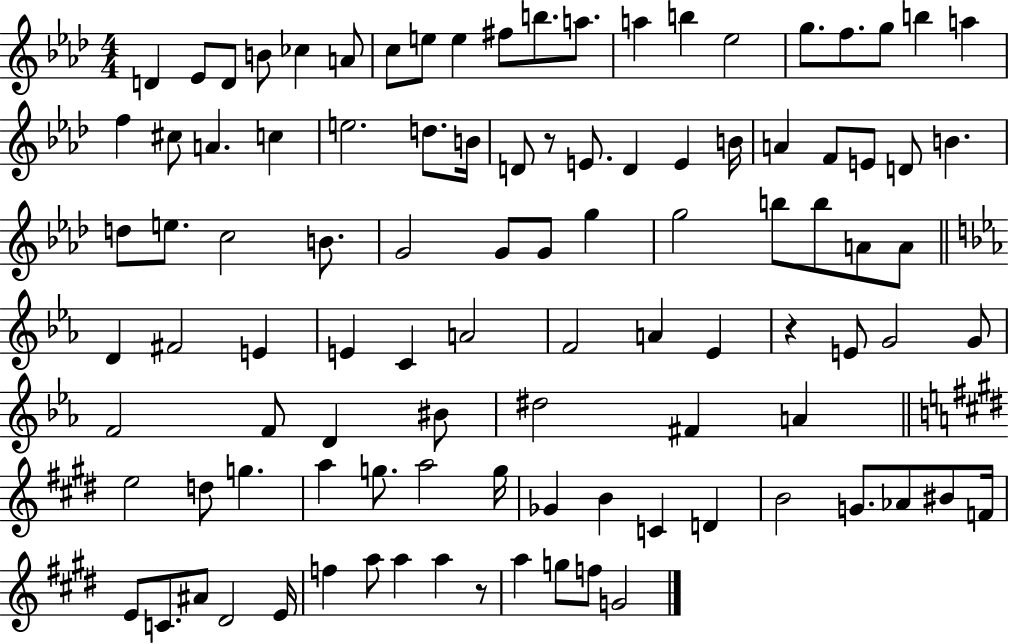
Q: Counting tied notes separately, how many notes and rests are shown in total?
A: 101